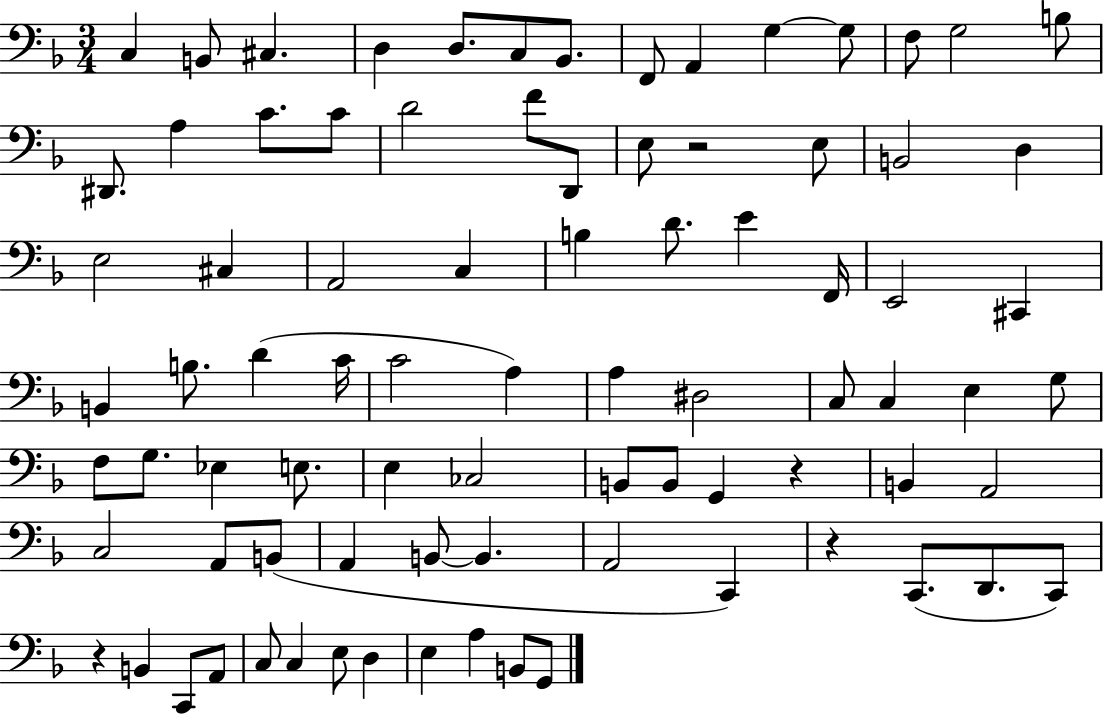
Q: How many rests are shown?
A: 4